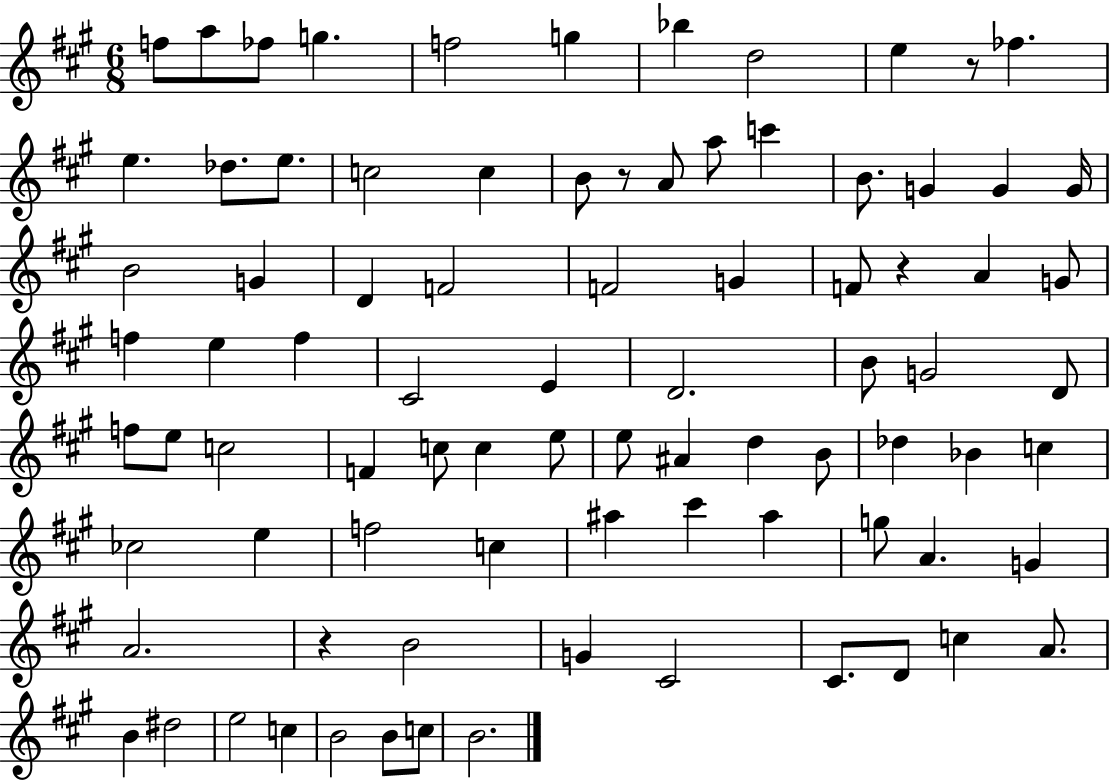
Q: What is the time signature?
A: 6/8